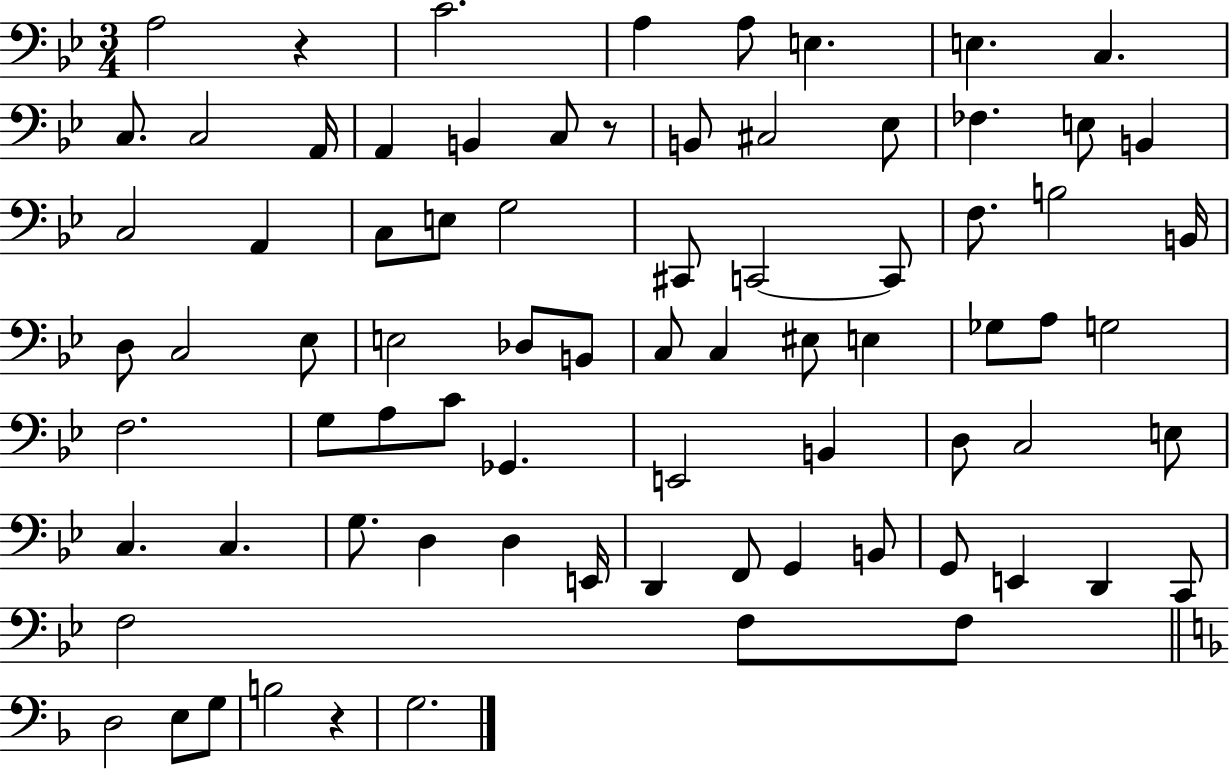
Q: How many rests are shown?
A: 3